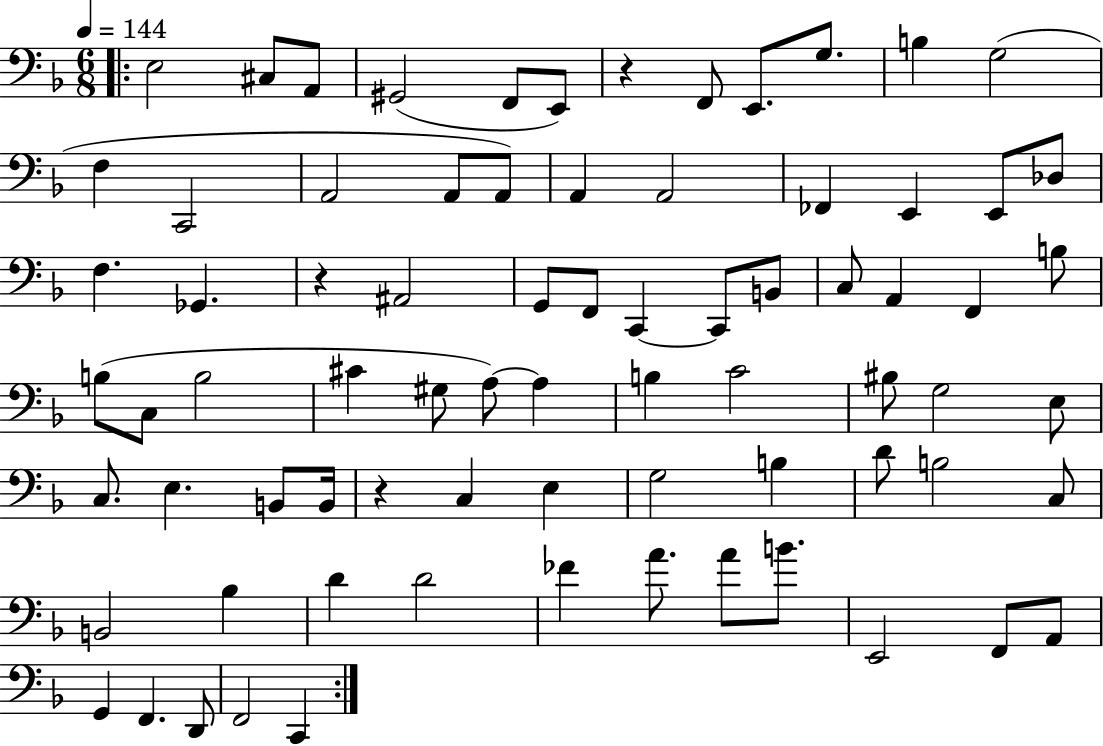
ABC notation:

X:1
T:
M:6/8
L:1/8
Q:1/4=144
K:F clef=bass
|: E,4 ^C, A,, | (^G,,4 F,, E,,) | z2 F,, E,,3/2 G,3/2 | =B,2 (G,4 |
F,2 C,,4 | A,,4 A,, A,,) | A,,2 A,,4 | _F,,2 E,,2 E,, _D, |
F,3 _G,,3 | z2 ^A,,4 | G,, F,, C,,2- C,, =B,, | C, A,,2 F,,2 =B, |
(=B, C, =B,4 | ^C2 ^G, A,-) A,2 | =B,2 C4 | ^B, G,4 E, |
C,3/2 E,3 =B,, =B,,/2 | z2 C,2 E,2 | G,4 =B,2 | D =B,4 C, |
=B,,4 _B,2 | D2 D4 | _F2 A3/2 A =B3/2 | E,,4 F,, A,, |
G,,2 F,,3 D,, | F,,4 C,,2 :|